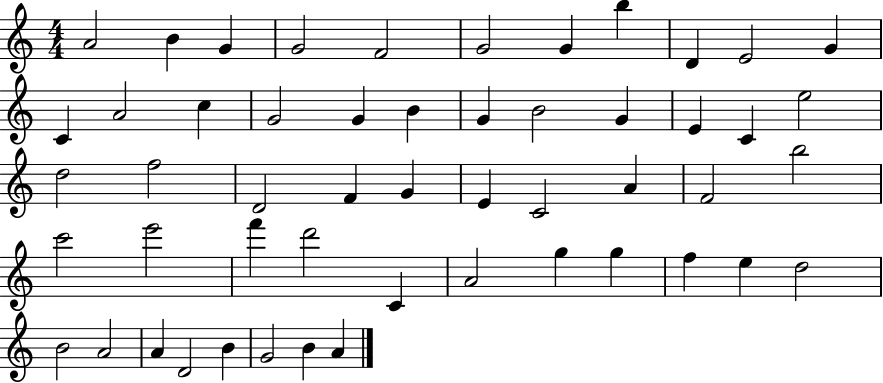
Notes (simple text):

A4/h B4/q G4/q G4/h F4/h G4/h G4/q B5/q D4/q E4/h G4/q C4/q A4/h C5/q G4/h G4/q B4/q G4/q B4/h G4/q E4/q C4/q E5/h D5/h F5/h D4/h F4/q G4/q E4/q C4/h A4/q F4/h B5/h C6/h E6/h F6/q D6/h C4/q A4/h G5/q G5/q F5/q E5/q D5/h B4/h A4/h A4/q D4/h B4/q G4/h B4/q A4/q